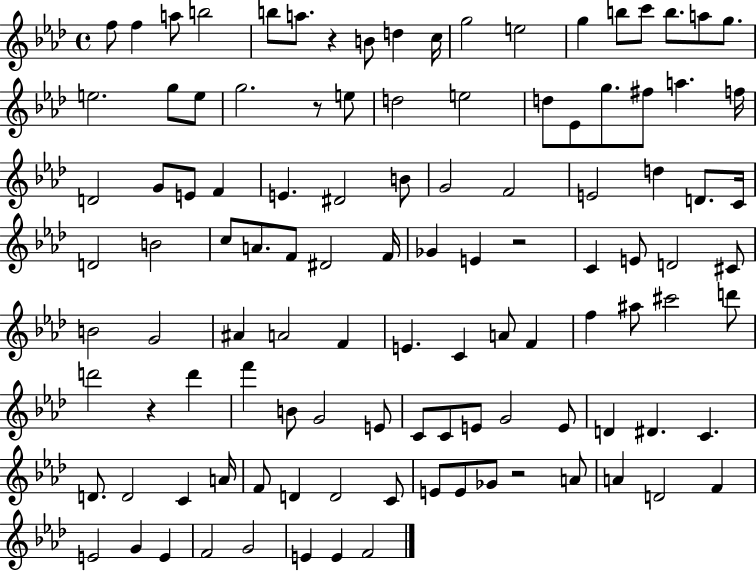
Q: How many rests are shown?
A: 5